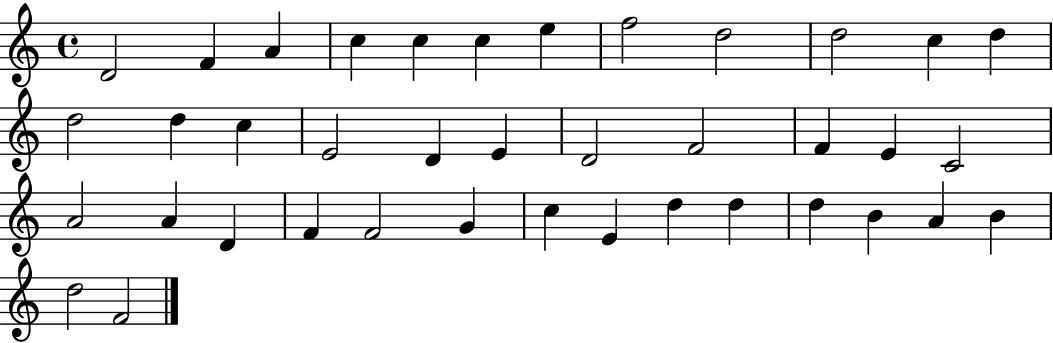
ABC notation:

X:1
T:
M:C
L:1/8
K:C
D4 F2 A2 | c2 c2 c2 e2 | f4 d4 | d4 c2 d2 |
d4 d2 c2 | E4 D2 E2 | D4 F4 | F2 E2 C4 |
A4 A2 D2 | F2 F4 G2 | c2 E2 d2 d2 | d2 B2 A2 B2 |
d4 F4 |]